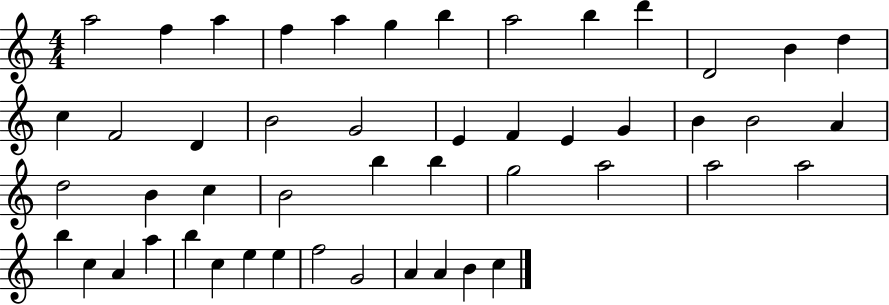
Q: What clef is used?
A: treble